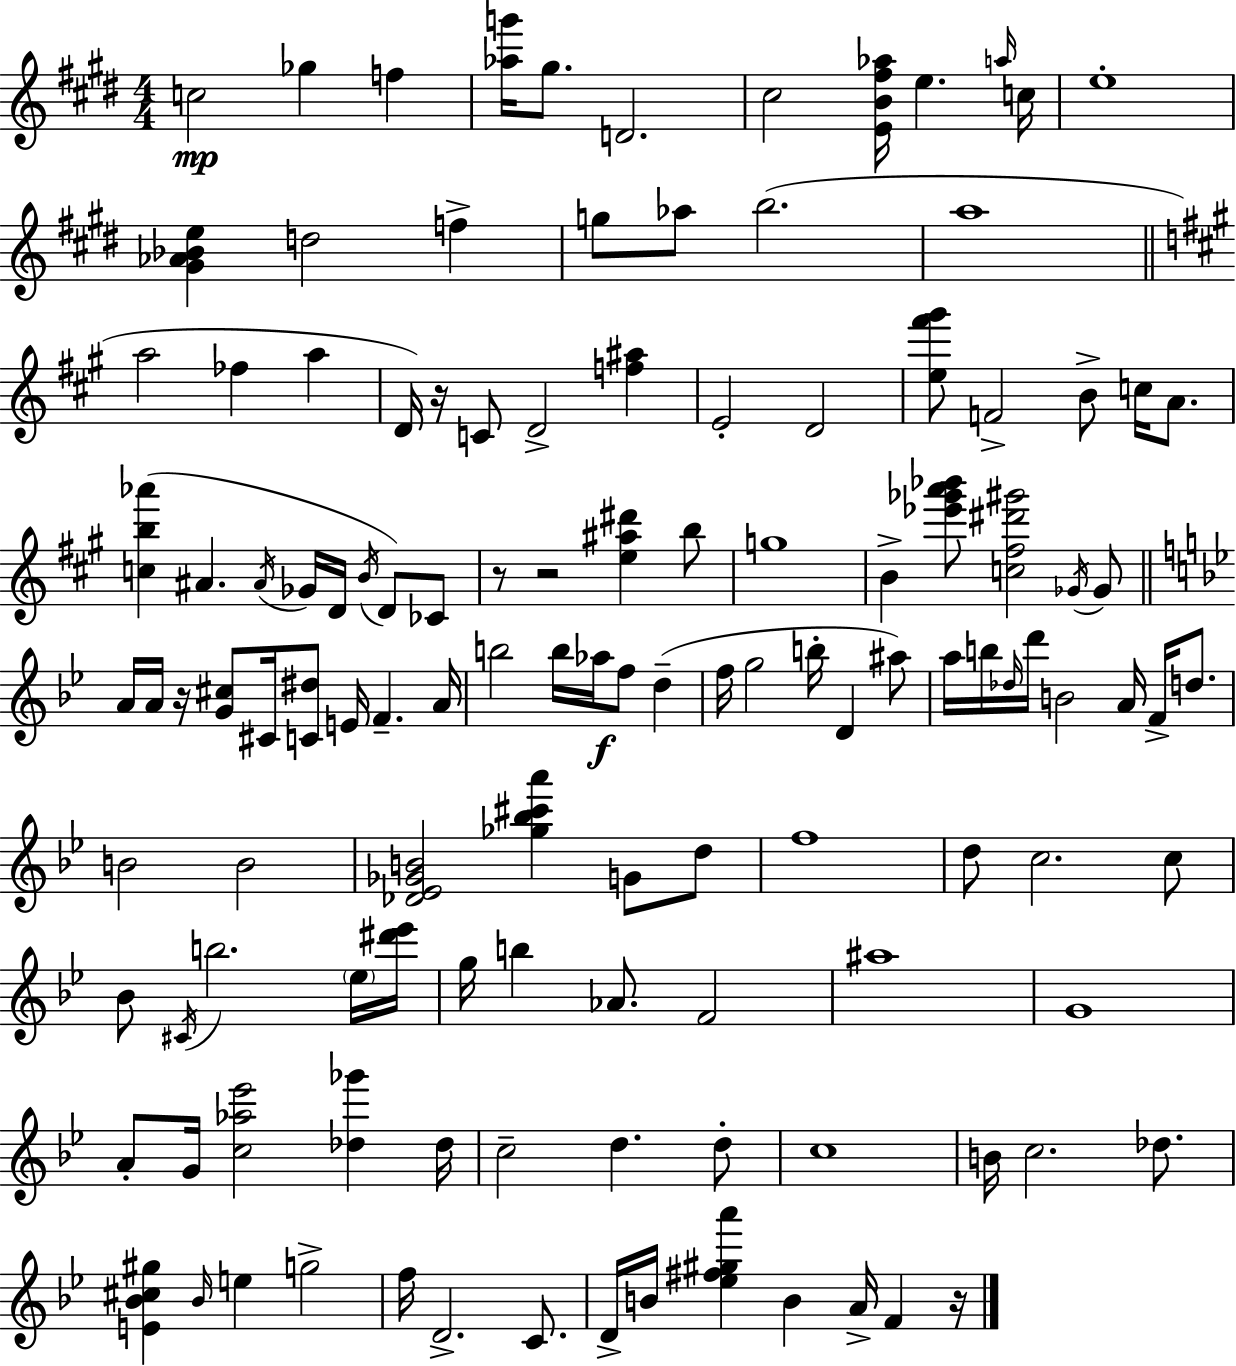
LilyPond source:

{
  \clef treble
  \numericTimeSignature
  \time 4/4
  \key e \major
  c''2\mp ges''4 f''4 | <aes'' g'''>16 gis''8. d'2. | cis''2 <e' b' fis'' aes''>16 e''4. \grace { a''16 } c''16 | e''1-. | \break <gis' aes' bes' e''>4 d''2 f''4-> | g''8 aes''8 b''2.( | a''1 | \bar "||" \break \key a \major a''2 fes''4 a''4 | d'16) r16 c'8 d'2-> <f'' ais''>4 | e'2-. d'2 | <e'' fis''' gis'''>8 f'2-> b'8-> c''16 a'8. | \break <c'' b'' aes'''>4( ais'4. \acciaccatura { ais'16 } ges'16 d'16 \acciaccatura { b'16 }) d'8 ces'8 | r8 r2 <e'' ais'' dis'''>4 b''8 | g''1 | b'4-> <ees''' ges''' a''' bes'''>8 <c'' fis'' dis''' gis'''>2 \acciaccatura { ges'16 } ges'8 | \break \bar "||" \break \key bes \major a'16 a'16 r16 <g' cis''>8 cis'16 <c' dis''>8 e'16 f'4.-- a'16 | b''2 b''16 aes''16\f f''8 d''4--( | f''16 g''2 b''16-. d'4 ais''8) | a''16 b''16 \grace { des''16 } d'''16 b'2 a'16 f'16-> d''8. | \break b'2 b'2 | <des' ees' ges' b'>2 <ges'' bes'' cis''' a'''>4 g'8 d''8 | f''1 | d''8 c''2. c''8 | \break bes'8 \acciaccatura { cis'16 } b''2. \parenthesize ees''16 <dis''' ees'''>16 | g''16 b''4 aes'8. f'2 | ais''1 | g'1 | \break a'8-. g'16 <c'' aes'' ees'''>2 <des'' ges'''>4 des''16 | c''2-- d''4. d''8-. | c''1 | b'16 c''2. des''8. | \break <e' bes' cis'' gis''>4 \grace { bes'16 } e''4 g''2-> | f''16 d'2.-> c'8. | d'16-> b'16 <ees'' fis'' gis'' a'''>4 b'4 a'16-> f'4 r16 | \bar "|."
}